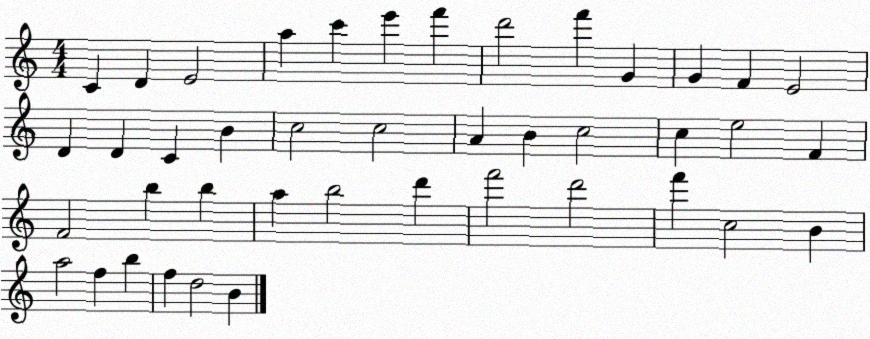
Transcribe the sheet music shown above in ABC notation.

X:1
T:
M:4/4
L:1/8
K:C
C2 D2 E4 | a2 c'2 e'2 f'2 | d'4 f'2 G2 | G2 F2 E4 |
D2 D2 C2 B2 | c4 c4 | A2 B2 c4 | c2 e4 F2 |
F4 b2 b2 | a2 b4 d'2 | f'4 d'4 | f'2 c4 B2 |
a4 f2 b2 | f2 d4 B2 |]